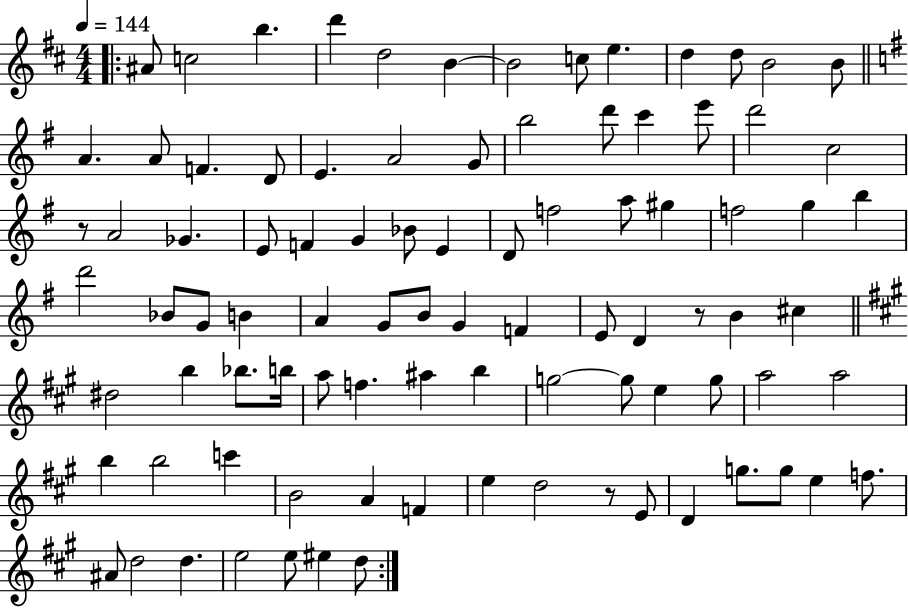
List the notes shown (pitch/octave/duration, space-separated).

A#4/e C5/h B5/q. D6/q D5/h B4/q B4/h C5/e E5/q. D5/q D5/e B4/h B4/e A4/q. A4/e F4/q. D4/e E4/q. A4/h G4/e B5/h D6/e C6/q E6/e D6/h C5/h R/e A4/h Gb4/q. E4/e F4/q G4/q Bb4/e E4/q D4/e F5/h A5/e G#5/q F5/h G5/q B5/q D6/h Bb4/e G4/e B4/q A4/q G4/e B4/e G4/q F4/q E4/e D4/q R/e B4/q C#5/q D#5/h B5/q Bb5/e. B5/s A5/e F5/q. A#5/q B5/q G5/h G5/e E5/q G5/e A5/h A5/h B5/q B5/h C6/q B4/h A4/q F4/q E5/q D5/h R/e E4/e D4/q G5/e. G5/e E5/q F5/e. A#4/e D5/h D5/q. E5/h E5/e E#5/q D5/e